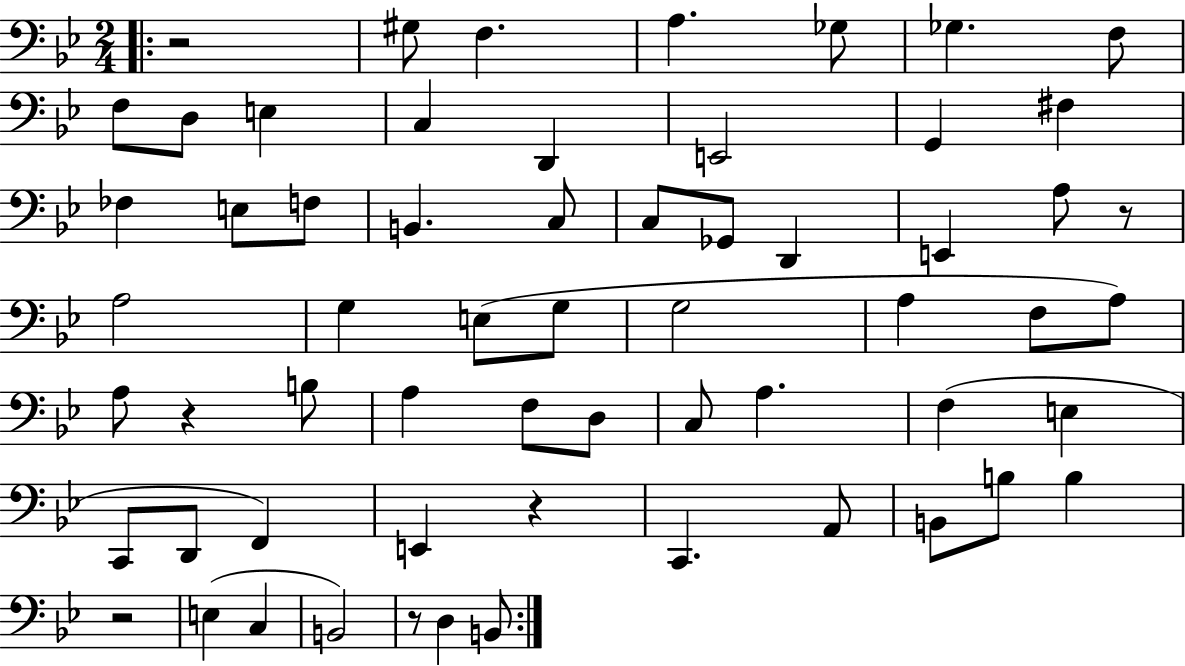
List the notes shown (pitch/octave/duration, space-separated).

R/h G#3/e F3/q. A3/q. Gb3/e Gb3/q. F3/e F3/e D3/e E3/q C3/q D2/q E2/h G2/q F#3/q Fb3/q E3/e F3/e B2/q. C3/e C3/e Gb2/e D2/q E2/q A3/e R/e A3/h G3/q E3/e G3/e G3/h A3/q F3/e A3/e A3/e R/q B3/e A3/q F3/e D3/e C3/e A3/q. F3/q E3/q C2/e D2/e F2/q E2/q R/q C2/q. A2/e B2/e B3/e B3/q R/h E3/q C3/q B2/h R/e D3/q B2/e